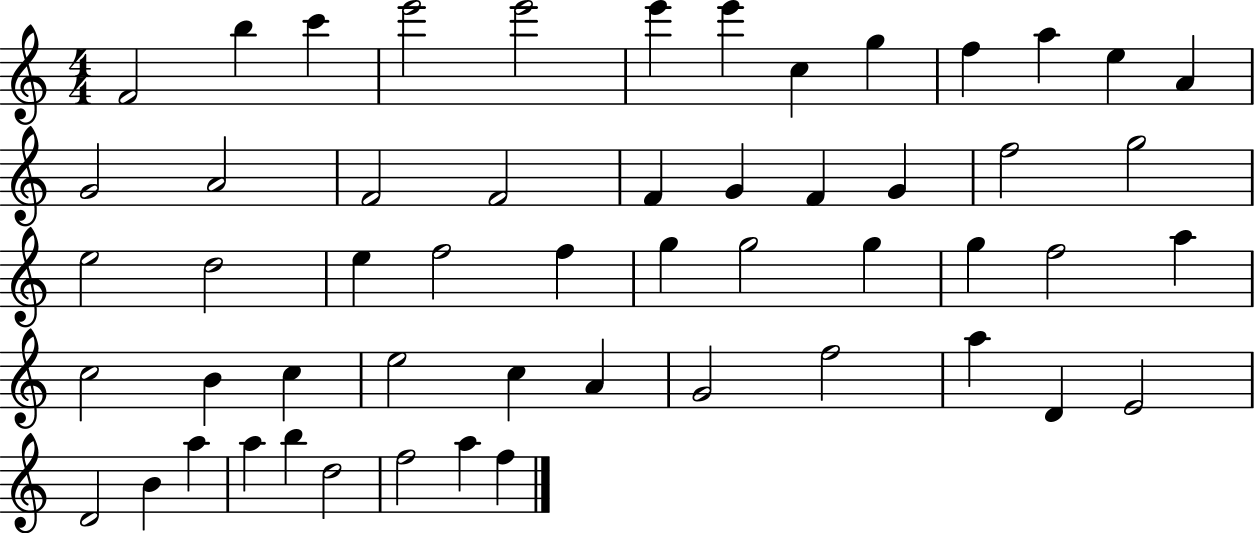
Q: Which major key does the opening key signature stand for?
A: C major